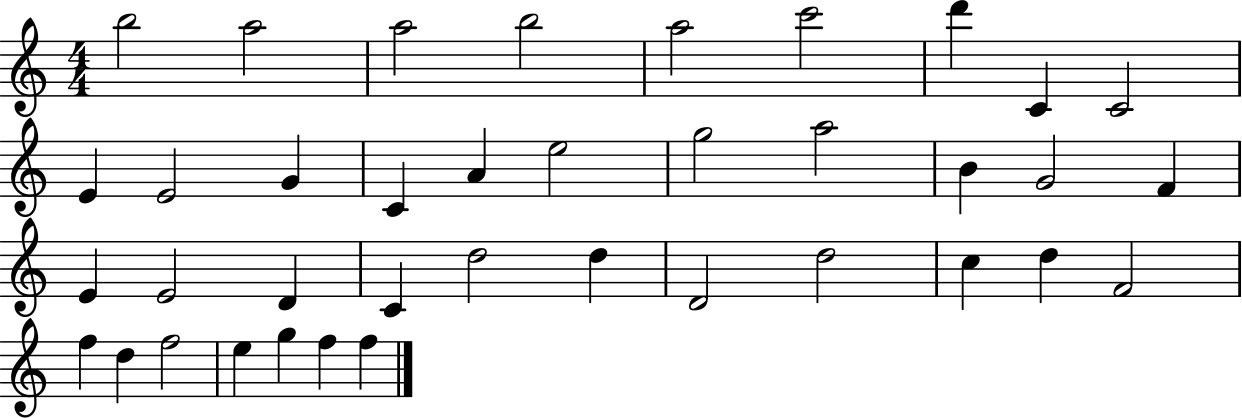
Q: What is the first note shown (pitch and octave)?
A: B5